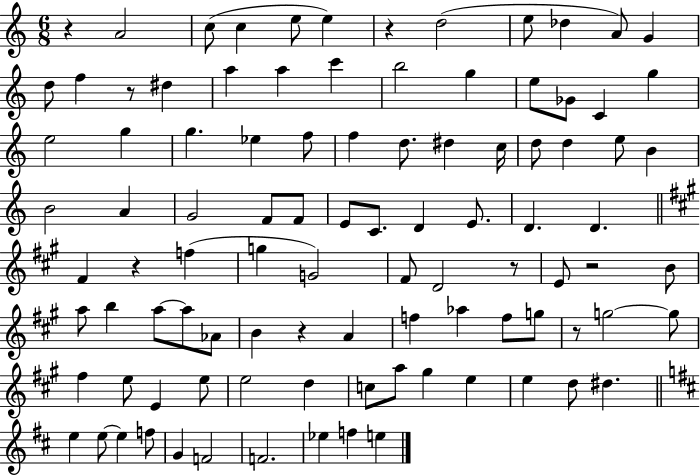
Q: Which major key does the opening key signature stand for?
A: C major